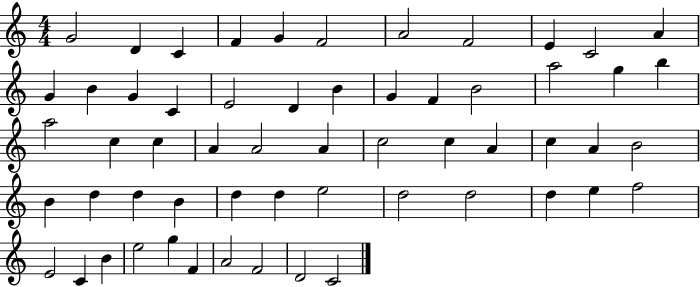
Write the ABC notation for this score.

X:1
T:
M:4/4
L:1/8
K:C
G4 D2 C2 | F2 G2 F4 | A4 F4 | E2 C4 A2 |
G2 B2 G2 C2 | E4 D2 B2 | G2 F2 B4 | a4 g2 b2 |
a4 c2 c2 | A2 A4 A2 | c4 c2 A2 | c2 A2 B4 |
B2 d2 d2 B2 | d2 d2 e4 | d4 d4 | d2 e2 f4 |
E4 C2 B2 | e4 g2 F2 | A4 F4 | D4 C4 |]